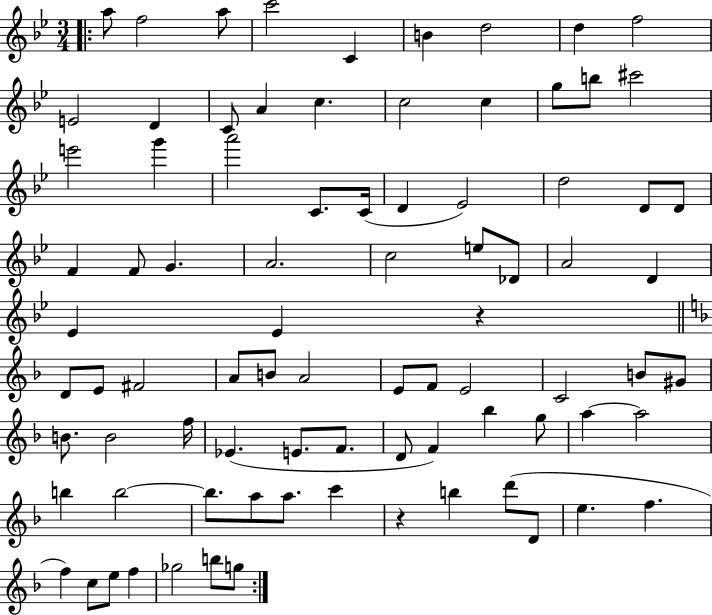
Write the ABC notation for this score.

X:1
T:
M:3/4
L:1/8
K:Bb
|: a f4 a | c'4 C2 | =B2 d4 | d2 f4 |
=E4 D2 | C A2 c3 | c4 c2 | g =b ^c'4 |
=e'4 g'2 | a'4 C3/2 (C/2 | D2 E4) | d4 D D |
F2 F G3 | A6 | c4 =e _D | A4 D2 |
E2 E2 z2 ||
K:F
D E ^F4 | A =B A4 | E F E4 | C4 =B ^G |
=B3/2 =B4 f/2 | (_E3 =E3/2 F3/2 | D F2) b2 g | a2- a4 |
=b2 =b4- | =b3/2 a a3/2 c'2 | z2 =b2 (d' D | e3 f3 |
f2) c e f2 | _g4 =b =g :|